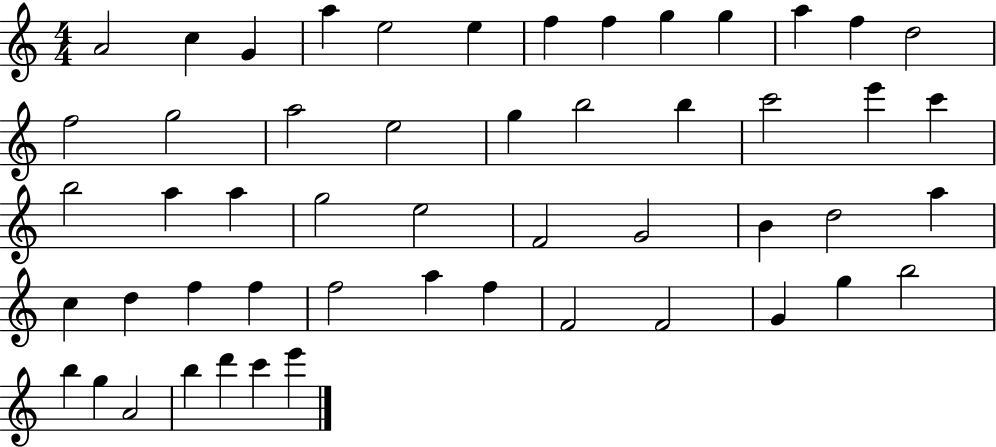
{
  \clef treble
  \numericTimeSignature
  \time 4/4
  \key c \major
  a'2 c''4 g'4 | a''4 e''2 e''4 | f''4 f''4 g''4 g''4 | a''4 f''4 d''2 | \break f''2 g''2 | a''2 e''2 | g''4 b''2 b''4 | c'''2 e'''4 c'''4 | \break b''2 a''4 a''4 | g''2 e''2 | f'2 g'2 | b'4 d''2 a''4 | \break c''4 d''4 f''4 f''4 | f''2 a''4 f''4 | f'2 f'2 | g'4 g''4 b''2 | \break b''4 g''4 a'2 | b''4 d'''4 c'''4 e'''4 | \bar "|."
}